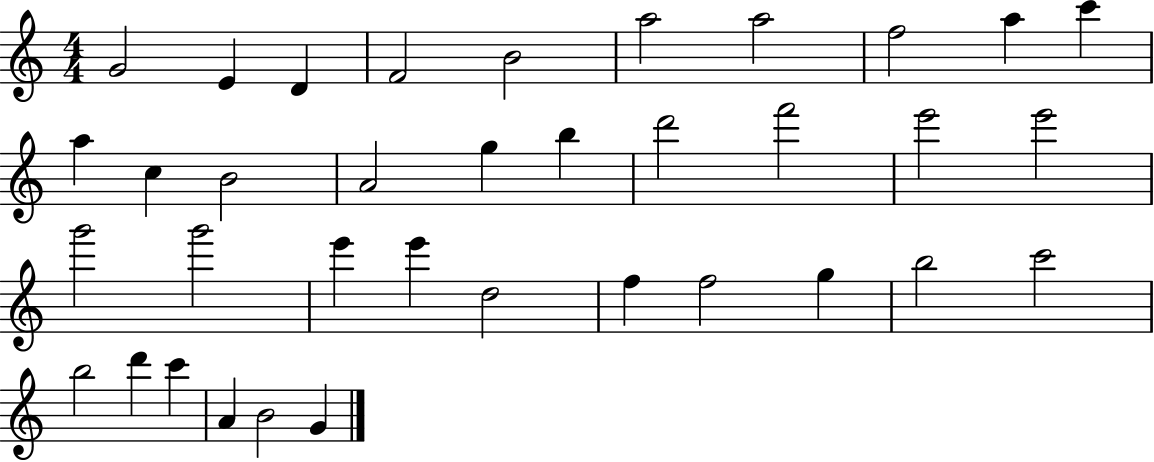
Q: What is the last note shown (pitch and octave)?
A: G4